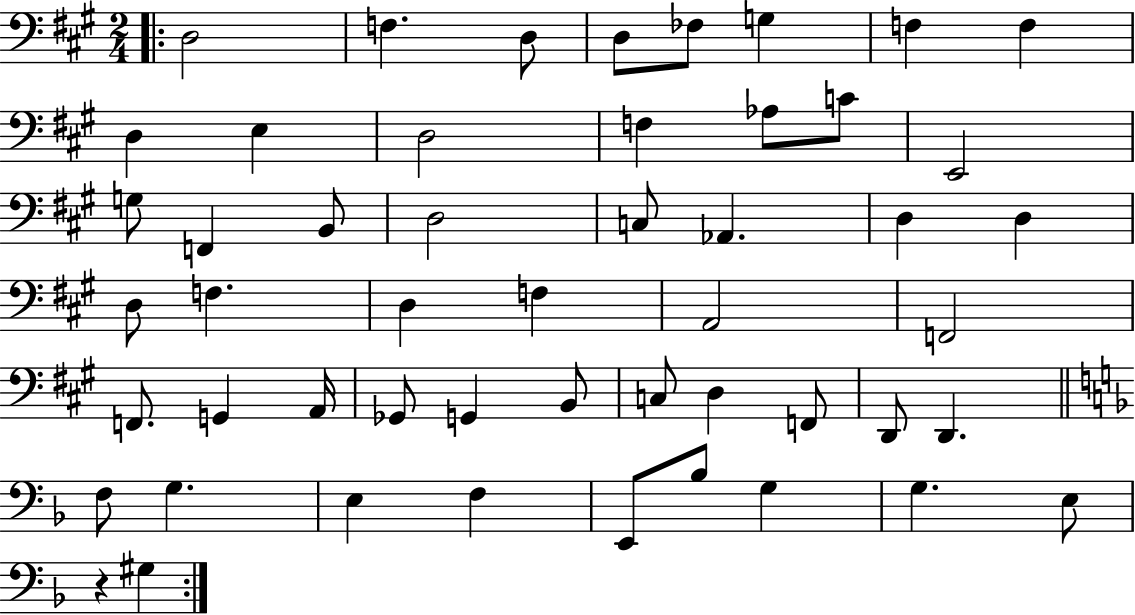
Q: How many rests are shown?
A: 1